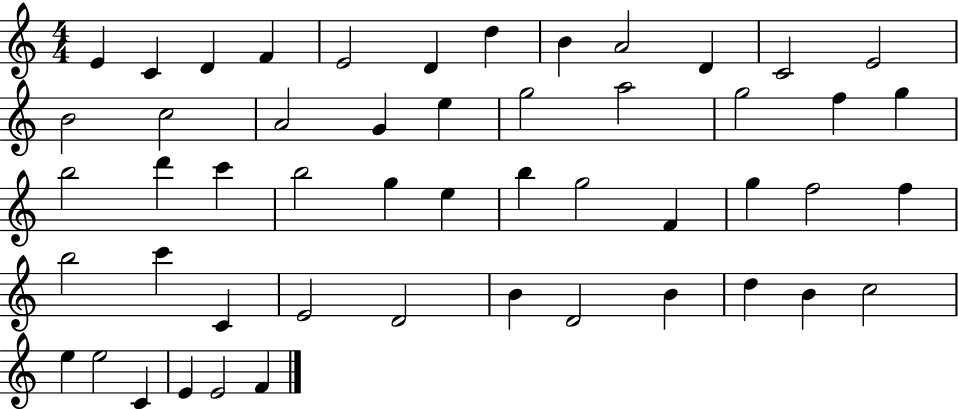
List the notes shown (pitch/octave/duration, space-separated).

E4/q C4/q D4/q F4/q E4/h D4/q D5/q B4/q A4/h D4/q C4/h E4/h B4/h C5/h A4/h G4/q E5/q G5/h A5/h G5/h F5/q G5/q B5/h D6/q C6/q B5/h G5/q E5/q B5/q G5/h F4/q G5/q F5/h F5/q B5/h C6/q C4/q E4/h D4/h B4/q D4/h B4/q D5/q B4/q C5/h E5/q E5/h C4/q E4/q E4/h F4/q